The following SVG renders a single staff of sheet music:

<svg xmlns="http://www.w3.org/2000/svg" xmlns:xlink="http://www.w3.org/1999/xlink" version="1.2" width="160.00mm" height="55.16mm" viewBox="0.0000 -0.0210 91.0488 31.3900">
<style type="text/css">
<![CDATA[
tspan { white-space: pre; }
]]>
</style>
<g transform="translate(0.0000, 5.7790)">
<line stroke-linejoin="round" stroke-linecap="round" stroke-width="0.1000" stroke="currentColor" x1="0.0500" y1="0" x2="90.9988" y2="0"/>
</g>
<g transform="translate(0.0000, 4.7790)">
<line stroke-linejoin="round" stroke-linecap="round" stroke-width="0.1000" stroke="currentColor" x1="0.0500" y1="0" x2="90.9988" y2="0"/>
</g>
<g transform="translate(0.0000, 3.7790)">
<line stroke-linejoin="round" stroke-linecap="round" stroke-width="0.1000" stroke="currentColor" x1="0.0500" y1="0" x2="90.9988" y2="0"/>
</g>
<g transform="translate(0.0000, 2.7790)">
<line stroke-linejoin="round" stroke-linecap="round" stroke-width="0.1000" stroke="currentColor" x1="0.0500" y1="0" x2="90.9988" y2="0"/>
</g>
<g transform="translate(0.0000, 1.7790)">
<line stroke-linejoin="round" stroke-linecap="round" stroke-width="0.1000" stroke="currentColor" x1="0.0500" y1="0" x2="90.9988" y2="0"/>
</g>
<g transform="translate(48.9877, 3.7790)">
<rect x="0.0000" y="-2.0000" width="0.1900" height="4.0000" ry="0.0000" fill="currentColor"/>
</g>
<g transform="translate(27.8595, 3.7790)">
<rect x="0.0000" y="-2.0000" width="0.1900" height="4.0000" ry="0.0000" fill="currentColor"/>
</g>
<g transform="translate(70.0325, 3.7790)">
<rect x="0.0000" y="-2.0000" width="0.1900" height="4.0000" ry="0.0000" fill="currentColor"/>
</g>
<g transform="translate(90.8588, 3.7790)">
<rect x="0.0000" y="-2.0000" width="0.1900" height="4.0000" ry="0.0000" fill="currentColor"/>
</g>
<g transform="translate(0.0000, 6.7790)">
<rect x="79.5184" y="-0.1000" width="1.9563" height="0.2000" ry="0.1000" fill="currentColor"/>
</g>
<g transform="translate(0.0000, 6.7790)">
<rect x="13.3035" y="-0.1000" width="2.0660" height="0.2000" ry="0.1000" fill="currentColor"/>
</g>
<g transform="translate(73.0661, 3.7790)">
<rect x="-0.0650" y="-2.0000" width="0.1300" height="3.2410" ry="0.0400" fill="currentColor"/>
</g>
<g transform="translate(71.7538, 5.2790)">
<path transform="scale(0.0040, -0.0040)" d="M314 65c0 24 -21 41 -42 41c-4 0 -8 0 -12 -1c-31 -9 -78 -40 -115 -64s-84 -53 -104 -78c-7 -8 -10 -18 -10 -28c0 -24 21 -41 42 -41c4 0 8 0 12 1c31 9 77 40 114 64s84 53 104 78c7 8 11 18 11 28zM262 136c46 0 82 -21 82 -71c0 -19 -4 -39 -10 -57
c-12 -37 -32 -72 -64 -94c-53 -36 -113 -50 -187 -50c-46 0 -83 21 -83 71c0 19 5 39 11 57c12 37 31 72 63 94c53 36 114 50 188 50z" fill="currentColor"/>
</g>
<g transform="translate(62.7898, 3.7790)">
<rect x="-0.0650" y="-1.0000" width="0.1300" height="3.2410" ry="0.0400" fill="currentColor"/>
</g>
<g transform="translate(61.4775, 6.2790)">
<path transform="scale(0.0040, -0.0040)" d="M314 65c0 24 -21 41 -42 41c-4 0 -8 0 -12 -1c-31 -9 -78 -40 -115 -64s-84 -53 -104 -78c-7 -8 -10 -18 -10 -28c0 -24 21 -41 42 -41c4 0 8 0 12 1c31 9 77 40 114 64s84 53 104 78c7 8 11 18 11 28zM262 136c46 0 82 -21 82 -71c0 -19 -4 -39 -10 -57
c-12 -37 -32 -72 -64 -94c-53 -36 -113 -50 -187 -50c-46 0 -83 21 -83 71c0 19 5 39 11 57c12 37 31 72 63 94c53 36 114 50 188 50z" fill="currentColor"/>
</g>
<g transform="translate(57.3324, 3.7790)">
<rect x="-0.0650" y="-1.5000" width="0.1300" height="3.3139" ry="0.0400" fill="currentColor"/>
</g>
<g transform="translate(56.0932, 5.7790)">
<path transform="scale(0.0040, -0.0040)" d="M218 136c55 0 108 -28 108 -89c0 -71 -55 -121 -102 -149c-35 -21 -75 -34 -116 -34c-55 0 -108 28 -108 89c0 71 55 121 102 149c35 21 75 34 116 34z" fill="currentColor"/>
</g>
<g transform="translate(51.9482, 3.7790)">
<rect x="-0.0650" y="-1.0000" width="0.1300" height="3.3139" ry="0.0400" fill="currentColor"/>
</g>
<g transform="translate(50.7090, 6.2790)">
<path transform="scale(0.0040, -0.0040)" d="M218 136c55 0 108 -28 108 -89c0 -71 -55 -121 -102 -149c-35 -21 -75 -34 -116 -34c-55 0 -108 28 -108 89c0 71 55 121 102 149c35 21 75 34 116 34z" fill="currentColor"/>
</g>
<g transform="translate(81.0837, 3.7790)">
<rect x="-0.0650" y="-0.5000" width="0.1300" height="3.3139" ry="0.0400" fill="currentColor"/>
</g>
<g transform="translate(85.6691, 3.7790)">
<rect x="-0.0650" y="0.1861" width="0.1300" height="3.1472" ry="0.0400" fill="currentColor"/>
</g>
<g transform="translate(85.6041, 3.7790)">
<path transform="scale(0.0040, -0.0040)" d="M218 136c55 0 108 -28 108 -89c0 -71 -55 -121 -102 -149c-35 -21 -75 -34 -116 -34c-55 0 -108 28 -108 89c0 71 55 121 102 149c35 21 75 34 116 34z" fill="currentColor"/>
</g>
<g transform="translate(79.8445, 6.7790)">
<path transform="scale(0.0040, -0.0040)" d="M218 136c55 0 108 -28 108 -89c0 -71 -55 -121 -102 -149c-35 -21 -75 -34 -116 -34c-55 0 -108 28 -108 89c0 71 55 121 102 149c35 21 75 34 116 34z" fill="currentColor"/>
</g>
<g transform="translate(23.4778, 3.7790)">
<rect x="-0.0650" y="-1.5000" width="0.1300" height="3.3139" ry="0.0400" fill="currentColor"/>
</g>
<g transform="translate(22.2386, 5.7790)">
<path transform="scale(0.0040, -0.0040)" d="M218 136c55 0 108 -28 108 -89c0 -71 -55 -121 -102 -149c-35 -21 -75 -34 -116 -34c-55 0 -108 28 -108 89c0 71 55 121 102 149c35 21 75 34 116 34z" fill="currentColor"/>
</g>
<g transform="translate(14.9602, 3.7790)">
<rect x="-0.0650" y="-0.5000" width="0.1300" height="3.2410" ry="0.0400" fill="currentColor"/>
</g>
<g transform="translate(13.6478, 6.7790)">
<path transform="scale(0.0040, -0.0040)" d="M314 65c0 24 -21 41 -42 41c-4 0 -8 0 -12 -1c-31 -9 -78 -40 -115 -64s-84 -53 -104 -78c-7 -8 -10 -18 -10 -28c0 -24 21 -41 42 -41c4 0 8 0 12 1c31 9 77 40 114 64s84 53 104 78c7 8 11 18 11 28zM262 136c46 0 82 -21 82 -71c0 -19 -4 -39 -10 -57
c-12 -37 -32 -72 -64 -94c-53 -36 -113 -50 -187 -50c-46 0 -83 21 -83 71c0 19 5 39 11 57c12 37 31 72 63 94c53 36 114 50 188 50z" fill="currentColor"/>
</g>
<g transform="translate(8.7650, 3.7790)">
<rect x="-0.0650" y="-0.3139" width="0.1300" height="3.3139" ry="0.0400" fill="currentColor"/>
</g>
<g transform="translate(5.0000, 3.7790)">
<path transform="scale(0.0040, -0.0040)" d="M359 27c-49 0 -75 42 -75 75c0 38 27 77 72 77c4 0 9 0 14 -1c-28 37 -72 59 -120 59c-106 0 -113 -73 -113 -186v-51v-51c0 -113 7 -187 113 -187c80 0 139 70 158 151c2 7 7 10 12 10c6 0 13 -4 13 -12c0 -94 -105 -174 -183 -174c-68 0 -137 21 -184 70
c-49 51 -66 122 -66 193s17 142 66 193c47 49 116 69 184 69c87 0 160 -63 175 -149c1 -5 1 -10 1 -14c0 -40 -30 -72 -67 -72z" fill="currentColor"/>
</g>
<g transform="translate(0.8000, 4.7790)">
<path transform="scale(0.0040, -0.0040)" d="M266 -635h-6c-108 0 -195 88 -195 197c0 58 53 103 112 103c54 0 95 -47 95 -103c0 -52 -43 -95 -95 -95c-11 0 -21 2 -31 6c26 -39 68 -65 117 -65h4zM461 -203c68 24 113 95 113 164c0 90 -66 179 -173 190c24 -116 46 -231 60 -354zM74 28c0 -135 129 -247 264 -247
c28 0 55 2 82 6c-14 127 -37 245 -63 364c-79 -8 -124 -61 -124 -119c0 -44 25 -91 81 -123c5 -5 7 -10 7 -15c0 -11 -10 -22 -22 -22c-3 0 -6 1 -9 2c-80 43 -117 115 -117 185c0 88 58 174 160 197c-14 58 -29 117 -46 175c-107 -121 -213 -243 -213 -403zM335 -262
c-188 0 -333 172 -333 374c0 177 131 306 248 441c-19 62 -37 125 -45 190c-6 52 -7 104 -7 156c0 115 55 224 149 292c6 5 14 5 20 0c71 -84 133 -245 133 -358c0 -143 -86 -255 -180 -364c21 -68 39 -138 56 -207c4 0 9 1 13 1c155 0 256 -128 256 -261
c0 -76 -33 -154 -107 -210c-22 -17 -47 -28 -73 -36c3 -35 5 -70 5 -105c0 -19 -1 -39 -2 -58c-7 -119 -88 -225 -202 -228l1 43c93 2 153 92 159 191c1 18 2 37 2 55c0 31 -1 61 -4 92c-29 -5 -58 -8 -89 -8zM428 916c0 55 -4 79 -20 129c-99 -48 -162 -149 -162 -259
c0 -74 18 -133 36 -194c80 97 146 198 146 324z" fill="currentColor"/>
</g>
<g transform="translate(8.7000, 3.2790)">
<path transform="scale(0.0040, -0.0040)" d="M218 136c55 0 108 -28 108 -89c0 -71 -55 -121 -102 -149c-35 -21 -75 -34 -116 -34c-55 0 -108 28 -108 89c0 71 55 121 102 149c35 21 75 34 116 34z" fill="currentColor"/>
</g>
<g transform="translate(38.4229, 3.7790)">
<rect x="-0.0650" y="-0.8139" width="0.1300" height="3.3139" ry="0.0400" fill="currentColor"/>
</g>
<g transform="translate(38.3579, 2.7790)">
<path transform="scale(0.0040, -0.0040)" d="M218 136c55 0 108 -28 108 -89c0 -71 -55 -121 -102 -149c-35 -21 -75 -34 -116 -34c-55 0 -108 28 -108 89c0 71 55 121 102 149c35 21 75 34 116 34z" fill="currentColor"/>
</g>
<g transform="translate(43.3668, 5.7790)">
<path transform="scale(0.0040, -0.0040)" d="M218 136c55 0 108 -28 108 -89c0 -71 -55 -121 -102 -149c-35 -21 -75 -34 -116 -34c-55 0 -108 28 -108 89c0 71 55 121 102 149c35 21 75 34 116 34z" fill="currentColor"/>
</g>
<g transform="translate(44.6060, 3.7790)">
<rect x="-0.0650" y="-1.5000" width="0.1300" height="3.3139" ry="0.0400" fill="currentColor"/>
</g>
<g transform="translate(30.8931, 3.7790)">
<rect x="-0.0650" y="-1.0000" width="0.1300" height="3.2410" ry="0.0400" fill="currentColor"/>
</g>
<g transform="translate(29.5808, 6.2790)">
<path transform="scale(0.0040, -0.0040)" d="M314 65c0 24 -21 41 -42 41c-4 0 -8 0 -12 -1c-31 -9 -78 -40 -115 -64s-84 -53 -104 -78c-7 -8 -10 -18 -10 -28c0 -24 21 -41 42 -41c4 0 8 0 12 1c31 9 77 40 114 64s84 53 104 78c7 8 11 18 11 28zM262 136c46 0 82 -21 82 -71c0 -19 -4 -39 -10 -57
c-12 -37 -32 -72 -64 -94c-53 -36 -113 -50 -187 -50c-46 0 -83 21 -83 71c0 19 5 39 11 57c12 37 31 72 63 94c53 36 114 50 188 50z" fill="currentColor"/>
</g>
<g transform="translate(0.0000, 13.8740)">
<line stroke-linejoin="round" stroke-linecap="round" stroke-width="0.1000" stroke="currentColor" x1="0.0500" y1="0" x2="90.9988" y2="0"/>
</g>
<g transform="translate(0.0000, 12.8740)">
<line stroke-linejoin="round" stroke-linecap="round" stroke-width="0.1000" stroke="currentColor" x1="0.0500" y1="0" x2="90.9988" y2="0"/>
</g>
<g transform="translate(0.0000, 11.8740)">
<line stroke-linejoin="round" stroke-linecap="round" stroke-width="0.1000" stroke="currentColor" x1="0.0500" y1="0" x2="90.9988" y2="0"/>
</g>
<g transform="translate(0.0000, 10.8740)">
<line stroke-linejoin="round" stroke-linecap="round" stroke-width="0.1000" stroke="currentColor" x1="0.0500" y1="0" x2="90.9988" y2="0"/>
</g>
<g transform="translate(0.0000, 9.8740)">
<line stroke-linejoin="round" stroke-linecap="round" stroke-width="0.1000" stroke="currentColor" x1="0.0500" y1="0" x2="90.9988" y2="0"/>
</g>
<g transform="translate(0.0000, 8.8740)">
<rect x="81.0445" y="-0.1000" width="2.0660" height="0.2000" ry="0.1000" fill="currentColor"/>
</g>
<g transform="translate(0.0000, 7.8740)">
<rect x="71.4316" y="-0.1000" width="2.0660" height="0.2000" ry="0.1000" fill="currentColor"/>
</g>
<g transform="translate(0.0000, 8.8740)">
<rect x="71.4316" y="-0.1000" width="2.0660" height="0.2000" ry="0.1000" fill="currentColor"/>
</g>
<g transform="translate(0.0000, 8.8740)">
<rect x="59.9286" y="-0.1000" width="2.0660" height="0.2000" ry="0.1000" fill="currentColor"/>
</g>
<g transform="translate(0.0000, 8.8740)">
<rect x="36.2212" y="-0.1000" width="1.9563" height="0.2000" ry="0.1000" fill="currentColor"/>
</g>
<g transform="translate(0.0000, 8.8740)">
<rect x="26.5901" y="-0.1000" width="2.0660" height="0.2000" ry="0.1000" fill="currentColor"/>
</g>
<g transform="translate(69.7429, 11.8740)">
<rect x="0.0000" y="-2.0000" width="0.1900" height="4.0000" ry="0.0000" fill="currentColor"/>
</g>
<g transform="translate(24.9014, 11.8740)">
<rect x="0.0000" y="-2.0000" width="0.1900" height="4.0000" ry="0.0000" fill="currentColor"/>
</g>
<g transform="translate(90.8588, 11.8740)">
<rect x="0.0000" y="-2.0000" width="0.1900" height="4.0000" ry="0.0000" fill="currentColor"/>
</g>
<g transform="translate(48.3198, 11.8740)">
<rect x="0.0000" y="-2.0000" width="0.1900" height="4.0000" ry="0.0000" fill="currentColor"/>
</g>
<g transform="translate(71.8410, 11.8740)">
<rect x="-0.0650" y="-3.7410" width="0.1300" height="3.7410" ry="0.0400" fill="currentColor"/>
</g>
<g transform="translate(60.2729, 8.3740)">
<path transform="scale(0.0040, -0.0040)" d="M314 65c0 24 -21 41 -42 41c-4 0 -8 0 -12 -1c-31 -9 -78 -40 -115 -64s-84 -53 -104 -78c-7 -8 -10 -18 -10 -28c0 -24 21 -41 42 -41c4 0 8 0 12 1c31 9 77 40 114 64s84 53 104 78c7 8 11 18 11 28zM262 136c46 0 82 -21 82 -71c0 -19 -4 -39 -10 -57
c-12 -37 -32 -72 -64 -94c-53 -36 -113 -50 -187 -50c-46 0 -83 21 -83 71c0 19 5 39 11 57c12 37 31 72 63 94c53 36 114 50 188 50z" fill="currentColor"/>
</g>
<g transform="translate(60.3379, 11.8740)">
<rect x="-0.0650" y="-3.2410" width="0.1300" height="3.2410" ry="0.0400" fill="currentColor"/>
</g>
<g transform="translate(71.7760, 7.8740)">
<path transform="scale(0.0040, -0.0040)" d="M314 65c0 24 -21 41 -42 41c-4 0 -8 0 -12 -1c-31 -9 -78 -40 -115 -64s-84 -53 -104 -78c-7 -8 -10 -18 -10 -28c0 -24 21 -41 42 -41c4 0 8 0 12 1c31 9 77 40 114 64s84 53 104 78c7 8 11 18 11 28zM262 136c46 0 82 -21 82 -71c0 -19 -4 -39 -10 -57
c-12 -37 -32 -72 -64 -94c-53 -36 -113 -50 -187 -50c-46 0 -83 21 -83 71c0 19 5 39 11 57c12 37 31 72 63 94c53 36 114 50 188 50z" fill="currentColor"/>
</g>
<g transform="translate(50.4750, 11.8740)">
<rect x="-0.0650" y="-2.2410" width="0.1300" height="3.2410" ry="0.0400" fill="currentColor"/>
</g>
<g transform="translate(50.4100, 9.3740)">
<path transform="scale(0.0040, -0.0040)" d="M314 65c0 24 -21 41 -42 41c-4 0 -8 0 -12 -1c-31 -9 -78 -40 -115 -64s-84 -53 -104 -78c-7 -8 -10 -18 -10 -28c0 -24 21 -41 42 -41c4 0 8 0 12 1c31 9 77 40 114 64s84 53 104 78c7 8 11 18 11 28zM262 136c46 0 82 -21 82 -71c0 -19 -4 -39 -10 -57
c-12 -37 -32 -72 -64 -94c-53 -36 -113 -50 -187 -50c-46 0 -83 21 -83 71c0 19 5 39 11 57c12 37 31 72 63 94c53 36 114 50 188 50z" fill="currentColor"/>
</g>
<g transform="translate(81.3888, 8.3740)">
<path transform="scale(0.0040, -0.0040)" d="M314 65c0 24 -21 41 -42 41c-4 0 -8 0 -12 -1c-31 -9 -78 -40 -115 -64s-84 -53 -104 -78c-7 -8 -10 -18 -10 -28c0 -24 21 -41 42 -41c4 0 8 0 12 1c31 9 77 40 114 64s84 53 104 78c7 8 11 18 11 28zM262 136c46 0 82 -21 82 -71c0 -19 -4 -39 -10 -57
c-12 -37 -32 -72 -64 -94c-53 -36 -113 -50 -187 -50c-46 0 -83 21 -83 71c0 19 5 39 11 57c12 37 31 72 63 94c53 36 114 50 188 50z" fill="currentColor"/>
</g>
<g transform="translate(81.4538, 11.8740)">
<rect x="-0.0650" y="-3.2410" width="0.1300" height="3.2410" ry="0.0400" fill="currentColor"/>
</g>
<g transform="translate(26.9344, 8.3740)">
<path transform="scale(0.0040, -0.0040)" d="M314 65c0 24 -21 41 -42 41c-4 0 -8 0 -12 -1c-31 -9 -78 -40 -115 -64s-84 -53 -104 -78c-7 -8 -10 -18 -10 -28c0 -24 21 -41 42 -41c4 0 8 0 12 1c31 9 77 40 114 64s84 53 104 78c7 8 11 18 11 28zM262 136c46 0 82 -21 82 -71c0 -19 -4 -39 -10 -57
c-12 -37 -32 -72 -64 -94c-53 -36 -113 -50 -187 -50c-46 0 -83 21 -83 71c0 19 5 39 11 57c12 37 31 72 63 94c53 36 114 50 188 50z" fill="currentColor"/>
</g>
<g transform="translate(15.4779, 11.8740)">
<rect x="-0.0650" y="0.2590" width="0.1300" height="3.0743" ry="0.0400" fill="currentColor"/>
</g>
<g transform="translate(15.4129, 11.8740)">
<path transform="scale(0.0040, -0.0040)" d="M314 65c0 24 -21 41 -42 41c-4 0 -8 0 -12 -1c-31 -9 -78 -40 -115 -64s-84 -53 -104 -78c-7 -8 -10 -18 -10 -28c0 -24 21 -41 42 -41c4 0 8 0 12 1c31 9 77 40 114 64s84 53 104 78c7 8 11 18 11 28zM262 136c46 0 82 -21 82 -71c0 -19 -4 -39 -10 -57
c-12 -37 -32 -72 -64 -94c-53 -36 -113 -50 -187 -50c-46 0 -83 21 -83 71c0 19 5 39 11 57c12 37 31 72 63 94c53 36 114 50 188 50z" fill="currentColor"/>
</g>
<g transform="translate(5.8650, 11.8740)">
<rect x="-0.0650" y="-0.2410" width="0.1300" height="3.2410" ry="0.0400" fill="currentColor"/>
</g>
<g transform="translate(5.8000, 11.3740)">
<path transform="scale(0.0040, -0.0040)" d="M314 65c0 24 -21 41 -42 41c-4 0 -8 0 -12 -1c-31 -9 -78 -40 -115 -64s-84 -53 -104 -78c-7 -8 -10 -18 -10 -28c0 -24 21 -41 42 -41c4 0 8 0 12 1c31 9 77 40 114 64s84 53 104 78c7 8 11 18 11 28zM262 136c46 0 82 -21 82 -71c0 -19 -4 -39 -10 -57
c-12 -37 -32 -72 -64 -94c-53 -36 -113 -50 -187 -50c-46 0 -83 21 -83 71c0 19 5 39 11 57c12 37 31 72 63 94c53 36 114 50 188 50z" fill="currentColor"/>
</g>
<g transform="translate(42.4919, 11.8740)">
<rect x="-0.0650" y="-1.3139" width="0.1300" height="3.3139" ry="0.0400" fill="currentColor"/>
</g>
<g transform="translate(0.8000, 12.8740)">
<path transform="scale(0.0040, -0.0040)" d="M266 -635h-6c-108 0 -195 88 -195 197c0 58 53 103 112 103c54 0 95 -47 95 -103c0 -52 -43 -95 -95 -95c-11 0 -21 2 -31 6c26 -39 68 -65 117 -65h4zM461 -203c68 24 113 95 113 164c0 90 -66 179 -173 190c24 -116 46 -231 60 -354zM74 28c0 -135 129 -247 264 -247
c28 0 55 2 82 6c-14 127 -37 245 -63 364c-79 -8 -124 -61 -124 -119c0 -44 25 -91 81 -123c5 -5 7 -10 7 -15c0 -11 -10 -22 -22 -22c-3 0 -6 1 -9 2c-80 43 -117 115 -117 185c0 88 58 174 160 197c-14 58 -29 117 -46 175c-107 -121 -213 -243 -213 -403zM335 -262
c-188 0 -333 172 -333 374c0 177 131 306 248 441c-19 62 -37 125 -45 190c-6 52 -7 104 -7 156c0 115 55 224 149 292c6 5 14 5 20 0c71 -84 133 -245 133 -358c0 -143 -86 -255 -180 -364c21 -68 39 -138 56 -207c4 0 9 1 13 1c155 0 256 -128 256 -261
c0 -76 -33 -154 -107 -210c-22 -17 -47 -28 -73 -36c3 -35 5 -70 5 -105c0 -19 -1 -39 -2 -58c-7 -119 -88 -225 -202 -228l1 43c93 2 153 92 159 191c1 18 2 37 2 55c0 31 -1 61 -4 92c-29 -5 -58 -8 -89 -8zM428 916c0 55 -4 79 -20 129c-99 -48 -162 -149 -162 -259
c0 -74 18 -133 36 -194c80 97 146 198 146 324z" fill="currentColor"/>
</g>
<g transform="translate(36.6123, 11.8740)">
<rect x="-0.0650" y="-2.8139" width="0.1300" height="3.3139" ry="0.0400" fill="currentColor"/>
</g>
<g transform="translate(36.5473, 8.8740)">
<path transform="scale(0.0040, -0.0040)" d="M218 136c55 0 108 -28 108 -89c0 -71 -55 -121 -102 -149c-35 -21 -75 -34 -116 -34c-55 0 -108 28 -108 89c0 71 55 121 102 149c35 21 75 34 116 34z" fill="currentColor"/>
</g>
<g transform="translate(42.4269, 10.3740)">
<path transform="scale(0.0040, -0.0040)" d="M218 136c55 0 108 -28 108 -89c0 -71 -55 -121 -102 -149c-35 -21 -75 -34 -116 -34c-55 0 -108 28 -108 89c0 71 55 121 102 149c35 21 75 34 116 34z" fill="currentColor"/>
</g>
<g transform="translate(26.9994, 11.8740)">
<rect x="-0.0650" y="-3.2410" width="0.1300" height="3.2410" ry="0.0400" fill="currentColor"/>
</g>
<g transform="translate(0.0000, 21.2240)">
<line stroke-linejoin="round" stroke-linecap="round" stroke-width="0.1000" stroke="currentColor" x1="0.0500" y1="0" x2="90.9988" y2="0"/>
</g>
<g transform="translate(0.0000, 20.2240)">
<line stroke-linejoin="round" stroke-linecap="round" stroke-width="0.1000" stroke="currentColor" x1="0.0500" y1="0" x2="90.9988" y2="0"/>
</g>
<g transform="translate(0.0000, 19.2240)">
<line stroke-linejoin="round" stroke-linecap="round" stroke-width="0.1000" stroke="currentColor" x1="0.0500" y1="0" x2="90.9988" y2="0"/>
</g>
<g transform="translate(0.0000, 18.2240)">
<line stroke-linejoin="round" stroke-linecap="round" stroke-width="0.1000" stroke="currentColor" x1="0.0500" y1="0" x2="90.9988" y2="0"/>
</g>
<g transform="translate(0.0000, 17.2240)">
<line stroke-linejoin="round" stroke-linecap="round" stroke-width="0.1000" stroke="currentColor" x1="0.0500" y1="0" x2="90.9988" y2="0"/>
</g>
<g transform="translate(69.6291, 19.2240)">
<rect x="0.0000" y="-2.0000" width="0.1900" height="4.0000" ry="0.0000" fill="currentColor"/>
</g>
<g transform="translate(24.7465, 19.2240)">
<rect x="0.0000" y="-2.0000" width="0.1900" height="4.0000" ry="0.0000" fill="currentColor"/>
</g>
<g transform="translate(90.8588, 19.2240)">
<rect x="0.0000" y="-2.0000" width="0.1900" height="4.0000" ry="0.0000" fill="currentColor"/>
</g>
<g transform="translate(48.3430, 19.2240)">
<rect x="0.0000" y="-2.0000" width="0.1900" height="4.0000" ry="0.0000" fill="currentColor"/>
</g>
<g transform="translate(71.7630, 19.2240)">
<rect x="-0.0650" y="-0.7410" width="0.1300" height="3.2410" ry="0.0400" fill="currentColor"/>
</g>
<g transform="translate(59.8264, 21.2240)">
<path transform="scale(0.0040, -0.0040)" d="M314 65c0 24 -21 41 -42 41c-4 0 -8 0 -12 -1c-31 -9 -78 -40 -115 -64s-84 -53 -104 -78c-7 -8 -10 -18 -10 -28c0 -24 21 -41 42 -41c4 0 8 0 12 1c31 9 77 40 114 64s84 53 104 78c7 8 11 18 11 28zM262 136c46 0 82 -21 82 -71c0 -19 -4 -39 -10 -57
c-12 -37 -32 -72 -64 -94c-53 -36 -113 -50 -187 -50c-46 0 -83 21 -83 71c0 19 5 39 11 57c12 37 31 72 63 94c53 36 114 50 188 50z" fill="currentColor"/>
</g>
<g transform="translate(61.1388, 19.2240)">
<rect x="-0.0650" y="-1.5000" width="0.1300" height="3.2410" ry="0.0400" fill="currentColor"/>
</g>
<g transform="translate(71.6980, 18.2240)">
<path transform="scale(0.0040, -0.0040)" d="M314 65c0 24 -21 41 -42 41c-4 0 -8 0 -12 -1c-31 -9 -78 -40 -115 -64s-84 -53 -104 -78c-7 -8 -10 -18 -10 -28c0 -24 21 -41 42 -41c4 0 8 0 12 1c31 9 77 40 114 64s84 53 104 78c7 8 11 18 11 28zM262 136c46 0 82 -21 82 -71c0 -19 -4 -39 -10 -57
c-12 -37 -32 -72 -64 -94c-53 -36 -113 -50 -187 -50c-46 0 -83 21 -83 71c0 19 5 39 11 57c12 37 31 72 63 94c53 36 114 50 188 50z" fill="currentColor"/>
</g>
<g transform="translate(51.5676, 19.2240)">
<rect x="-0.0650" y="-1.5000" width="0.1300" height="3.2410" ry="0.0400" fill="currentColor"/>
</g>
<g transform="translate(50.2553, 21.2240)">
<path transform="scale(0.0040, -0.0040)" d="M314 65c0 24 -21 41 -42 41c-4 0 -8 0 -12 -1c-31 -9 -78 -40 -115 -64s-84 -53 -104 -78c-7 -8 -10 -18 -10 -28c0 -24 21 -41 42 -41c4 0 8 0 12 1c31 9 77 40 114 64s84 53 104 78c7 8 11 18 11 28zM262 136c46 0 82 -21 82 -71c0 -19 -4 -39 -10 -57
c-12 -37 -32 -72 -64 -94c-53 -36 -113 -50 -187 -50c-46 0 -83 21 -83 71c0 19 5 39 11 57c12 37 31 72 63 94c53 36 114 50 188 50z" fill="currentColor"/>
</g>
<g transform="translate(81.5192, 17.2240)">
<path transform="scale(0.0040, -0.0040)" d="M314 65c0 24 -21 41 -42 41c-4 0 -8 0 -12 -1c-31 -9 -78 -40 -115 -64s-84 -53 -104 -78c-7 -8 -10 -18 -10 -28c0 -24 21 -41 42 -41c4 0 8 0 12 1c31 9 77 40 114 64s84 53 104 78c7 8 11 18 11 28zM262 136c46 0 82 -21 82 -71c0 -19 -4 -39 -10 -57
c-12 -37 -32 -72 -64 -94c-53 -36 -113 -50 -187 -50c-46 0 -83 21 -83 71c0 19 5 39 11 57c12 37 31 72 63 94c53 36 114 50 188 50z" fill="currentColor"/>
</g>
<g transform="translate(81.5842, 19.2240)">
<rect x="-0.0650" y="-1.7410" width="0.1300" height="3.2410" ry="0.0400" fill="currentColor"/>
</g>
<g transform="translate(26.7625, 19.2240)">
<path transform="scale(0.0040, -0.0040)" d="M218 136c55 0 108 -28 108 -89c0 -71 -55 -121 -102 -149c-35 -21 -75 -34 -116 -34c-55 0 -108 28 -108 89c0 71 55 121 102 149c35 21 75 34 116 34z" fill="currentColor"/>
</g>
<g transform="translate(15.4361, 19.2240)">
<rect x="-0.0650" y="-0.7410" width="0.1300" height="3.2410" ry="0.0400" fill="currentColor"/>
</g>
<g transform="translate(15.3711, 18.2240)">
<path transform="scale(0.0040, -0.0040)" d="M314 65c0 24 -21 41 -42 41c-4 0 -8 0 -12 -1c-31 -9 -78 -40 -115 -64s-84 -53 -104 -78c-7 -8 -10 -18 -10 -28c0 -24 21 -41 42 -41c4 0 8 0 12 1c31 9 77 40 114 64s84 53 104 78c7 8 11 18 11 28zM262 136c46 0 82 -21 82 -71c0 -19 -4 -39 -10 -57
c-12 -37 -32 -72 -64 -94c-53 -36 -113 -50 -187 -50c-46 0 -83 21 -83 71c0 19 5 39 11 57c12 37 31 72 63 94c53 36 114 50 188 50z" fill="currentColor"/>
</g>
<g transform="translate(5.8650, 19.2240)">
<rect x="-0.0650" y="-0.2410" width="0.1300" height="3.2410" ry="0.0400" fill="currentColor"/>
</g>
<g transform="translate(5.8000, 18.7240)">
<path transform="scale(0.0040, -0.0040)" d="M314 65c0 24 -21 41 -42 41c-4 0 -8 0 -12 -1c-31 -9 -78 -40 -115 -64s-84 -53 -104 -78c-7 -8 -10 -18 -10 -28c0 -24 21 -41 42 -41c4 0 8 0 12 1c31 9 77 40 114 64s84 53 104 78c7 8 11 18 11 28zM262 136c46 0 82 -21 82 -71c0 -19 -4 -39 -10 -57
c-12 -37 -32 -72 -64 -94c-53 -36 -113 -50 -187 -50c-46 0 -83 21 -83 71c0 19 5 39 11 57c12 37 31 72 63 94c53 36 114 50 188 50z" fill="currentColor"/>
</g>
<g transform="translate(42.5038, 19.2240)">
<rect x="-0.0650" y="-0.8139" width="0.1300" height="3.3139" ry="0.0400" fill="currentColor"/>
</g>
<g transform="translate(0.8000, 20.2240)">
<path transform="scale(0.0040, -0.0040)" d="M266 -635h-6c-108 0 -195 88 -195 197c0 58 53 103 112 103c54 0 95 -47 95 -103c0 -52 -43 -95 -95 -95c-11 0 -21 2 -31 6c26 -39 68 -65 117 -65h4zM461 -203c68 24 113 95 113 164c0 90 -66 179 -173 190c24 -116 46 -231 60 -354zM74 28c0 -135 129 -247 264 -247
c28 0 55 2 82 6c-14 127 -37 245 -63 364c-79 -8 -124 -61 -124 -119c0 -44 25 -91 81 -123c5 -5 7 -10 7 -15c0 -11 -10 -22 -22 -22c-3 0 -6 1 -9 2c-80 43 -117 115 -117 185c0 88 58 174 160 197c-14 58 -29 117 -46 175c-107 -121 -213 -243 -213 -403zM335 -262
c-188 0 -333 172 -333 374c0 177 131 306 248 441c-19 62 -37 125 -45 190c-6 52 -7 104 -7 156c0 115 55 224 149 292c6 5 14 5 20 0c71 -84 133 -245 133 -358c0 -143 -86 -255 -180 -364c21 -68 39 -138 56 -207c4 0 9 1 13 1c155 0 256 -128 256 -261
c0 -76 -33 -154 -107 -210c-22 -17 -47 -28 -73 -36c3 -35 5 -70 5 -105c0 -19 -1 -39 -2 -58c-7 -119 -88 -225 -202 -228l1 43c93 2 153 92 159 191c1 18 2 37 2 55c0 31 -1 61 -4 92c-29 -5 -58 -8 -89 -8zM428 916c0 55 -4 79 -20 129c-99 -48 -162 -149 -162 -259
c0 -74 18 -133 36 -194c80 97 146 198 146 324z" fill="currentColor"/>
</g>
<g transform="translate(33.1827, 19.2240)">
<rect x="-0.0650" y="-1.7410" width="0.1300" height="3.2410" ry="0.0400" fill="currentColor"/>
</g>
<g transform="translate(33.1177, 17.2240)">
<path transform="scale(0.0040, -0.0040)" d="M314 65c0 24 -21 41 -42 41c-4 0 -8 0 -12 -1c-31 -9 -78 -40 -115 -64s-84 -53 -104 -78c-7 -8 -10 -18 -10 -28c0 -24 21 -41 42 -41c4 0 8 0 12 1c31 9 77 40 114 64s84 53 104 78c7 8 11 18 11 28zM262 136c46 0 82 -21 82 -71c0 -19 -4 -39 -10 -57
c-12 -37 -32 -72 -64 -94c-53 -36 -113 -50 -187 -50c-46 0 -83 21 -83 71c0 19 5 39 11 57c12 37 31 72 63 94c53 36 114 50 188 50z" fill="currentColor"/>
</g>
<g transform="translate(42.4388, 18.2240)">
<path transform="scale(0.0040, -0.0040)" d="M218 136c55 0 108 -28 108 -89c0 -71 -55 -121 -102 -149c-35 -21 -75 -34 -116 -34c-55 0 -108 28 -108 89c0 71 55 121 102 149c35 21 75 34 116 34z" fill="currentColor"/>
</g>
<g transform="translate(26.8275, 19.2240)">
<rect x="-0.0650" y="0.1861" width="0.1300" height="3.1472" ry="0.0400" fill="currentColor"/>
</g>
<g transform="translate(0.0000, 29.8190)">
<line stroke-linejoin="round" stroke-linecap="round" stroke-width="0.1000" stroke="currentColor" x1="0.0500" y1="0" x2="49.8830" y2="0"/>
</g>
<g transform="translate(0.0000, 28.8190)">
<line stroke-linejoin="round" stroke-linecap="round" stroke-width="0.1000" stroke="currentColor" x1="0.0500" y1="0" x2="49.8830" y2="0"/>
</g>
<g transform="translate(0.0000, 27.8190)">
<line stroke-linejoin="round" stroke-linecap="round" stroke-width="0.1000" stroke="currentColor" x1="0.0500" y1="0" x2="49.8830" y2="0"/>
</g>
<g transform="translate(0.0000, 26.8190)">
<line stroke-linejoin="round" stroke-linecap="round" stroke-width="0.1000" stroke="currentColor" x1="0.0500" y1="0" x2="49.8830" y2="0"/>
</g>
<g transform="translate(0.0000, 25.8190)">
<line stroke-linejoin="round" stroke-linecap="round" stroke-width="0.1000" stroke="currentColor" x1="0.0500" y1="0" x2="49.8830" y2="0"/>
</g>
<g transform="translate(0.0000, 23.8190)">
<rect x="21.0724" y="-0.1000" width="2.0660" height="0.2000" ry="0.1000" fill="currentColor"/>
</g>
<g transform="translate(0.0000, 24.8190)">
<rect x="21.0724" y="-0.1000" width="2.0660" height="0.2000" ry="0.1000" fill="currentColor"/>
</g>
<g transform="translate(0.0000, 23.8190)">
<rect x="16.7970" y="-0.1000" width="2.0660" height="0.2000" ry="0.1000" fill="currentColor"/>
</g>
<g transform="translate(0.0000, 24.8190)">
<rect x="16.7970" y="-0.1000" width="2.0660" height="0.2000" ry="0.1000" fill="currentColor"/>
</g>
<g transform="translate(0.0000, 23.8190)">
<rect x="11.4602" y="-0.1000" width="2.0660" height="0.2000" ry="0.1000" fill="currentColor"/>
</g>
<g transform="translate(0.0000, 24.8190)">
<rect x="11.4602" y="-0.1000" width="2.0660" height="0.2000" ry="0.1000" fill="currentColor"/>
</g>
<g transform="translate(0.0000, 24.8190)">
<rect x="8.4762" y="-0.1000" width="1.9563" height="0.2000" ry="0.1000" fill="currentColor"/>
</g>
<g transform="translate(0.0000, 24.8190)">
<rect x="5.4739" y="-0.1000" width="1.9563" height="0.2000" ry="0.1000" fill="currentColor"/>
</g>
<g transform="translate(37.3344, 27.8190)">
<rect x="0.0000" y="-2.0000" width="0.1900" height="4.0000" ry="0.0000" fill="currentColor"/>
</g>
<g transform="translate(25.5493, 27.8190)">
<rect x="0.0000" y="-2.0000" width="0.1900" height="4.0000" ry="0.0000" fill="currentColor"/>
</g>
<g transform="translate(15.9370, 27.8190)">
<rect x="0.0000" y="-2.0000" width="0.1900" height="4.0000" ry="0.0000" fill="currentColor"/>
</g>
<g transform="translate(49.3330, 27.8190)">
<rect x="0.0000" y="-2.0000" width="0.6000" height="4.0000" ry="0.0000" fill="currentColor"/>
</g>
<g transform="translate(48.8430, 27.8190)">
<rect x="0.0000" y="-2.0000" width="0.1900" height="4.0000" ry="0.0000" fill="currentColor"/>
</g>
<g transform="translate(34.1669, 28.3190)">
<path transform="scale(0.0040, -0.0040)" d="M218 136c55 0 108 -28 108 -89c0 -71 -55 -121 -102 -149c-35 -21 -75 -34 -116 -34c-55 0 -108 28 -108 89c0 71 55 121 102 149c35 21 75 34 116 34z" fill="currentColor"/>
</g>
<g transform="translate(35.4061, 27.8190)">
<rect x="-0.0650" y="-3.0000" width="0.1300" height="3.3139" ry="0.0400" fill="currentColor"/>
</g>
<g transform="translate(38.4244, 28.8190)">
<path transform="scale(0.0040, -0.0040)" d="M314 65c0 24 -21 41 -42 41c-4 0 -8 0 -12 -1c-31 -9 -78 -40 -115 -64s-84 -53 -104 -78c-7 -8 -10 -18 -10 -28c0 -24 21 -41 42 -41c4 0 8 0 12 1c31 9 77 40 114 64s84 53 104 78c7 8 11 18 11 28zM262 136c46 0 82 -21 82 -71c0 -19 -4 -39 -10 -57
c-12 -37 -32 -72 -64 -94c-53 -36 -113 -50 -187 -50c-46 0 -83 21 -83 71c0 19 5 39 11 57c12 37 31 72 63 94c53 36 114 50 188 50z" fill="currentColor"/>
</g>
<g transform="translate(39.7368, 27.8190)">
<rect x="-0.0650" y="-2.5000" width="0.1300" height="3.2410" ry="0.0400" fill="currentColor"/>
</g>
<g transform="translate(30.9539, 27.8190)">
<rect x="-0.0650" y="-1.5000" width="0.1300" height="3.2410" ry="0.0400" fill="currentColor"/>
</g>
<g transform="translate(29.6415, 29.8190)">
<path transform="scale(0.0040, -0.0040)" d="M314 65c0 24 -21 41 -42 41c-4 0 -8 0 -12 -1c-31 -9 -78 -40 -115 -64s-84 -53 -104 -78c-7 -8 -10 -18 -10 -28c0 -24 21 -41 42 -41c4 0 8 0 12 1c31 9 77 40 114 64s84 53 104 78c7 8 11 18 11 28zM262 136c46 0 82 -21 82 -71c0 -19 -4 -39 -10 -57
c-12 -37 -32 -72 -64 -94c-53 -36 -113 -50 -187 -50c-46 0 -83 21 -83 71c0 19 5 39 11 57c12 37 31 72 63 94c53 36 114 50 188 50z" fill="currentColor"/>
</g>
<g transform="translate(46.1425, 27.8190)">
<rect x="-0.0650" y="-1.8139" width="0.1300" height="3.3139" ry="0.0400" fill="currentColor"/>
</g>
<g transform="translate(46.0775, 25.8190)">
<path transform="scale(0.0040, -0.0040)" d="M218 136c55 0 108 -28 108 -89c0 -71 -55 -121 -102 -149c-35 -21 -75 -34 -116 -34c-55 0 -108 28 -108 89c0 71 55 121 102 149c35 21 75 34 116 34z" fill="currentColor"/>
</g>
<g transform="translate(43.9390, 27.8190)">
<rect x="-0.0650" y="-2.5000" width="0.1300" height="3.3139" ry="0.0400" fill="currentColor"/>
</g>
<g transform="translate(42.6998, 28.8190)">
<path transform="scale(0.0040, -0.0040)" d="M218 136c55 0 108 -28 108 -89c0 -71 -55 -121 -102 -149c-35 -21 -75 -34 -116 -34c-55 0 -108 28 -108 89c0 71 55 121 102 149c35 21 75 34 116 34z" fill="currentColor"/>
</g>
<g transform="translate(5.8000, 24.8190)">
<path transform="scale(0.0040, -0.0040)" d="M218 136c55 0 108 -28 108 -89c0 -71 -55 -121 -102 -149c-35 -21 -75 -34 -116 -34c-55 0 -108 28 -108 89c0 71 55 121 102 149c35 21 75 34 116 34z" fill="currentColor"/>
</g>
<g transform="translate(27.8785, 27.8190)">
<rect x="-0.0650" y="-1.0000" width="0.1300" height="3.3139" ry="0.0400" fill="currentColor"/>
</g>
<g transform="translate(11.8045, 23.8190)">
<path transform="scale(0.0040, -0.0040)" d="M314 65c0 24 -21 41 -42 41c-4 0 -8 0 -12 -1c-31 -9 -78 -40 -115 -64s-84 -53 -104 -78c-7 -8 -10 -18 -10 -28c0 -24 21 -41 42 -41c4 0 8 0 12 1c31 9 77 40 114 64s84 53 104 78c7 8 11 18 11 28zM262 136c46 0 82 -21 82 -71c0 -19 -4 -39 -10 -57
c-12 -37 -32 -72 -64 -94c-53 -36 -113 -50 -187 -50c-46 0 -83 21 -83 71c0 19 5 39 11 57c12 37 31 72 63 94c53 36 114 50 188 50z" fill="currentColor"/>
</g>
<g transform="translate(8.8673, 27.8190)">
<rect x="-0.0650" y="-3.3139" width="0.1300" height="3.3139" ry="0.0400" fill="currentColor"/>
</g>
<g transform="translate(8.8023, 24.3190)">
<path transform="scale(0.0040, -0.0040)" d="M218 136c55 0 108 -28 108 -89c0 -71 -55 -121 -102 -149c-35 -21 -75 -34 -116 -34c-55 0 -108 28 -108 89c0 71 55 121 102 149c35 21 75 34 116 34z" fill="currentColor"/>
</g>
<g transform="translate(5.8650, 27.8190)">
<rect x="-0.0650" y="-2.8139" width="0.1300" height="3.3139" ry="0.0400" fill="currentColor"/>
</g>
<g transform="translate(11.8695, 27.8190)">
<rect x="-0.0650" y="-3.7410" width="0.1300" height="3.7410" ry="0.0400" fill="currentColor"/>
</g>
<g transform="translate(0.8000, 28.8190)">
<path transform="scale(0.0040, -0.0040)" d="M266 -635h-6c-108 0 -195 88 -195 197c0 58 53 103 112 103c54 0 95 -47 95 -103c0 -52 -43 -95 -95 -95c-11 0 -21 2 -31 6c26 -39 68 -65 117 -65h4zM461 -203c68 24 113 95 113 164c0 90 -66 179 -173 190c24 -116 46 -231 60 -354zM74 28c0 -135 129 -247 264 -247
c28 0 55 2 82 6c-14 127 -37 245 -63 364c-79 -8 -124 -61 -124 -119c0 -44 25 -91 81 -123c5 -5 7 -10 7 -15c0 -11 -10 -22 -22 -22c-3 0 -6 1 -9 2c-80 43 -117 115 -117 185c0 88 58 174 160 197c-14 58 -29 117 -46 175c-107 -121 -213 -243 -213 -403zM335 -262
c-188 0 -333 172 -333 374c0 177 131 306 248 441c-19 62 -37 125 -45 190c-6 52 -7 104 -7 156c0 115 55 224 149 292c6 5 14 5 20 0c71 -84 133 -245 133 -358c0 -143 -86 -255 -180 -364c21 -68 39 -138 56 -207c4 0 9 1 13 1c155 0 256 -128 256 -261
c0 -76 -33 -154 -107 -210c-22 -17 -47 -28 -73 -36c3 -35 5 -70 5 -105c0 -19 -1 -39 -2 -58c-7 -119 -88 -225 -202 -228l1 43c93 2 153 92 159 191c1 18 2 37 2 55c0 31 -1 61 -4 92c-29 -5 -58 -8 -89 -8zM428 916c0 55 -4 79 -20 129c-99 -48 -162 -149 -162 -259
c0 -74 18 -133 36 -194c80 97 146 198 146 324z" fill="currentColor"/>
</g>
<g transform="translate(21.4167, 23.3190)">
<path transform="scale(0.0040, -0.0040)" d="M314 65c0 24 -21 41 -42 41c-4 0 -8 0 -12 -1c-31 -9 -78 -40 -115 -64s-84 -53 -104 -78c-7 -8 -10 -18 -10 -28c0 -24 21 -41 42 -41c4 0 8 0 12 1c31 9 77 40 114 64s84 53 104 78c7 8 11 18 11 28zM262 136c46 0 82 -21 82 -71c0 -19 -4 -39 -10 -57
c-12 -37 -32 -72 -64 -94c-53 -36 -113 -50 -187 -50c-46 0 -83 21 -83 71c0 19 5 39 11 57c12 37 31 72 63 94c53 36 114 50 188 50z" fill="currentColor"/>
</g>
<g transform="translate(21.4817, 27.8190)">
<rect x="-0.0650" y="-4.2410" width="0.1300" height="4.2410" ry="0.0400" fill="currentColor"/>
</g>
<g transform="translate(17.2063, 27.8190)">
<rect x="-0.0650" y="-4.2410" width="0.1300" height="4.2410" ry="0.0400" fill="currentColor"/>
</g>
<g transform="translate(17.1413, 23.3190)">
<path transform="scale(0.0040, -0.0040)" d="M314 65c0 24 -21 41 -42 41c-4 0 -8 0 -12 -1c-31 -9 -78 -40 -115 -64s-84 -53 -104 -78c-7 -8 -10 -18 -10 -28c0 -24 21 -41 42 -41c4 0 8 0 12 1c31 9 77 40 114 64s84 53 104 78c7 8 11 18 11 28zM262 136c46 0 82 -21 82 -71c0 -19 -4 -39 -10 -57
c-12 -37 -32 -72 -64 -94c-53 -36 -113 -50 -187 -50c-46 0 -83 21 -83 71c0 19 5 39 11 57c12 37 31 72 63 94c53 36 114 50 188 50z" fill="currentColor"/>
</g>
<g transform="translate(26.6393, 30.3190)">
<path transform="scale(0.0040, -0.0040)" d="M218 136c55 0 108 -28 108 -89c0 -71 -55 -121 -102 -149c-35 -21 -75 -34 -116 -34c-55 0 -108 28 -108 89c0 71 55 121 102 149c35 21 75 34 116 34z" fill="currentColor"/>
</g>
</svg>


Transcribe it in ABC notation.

X:1
T:
M:C
L:1/8
K:C
c2 C4 E2 | D4 d2 E2 | D2 E2 D4 | F4 C2 B2 |
c4 B4 | b4 a2 e2 | g4 b4 | c'4 b4 |
c4 d4 | B2 f4 d2 | E4 E4 | d4 f4 |
a2 b2 c'4 | d'4 d'4 | D2 E4 A2 | G4 G2 f2 |]